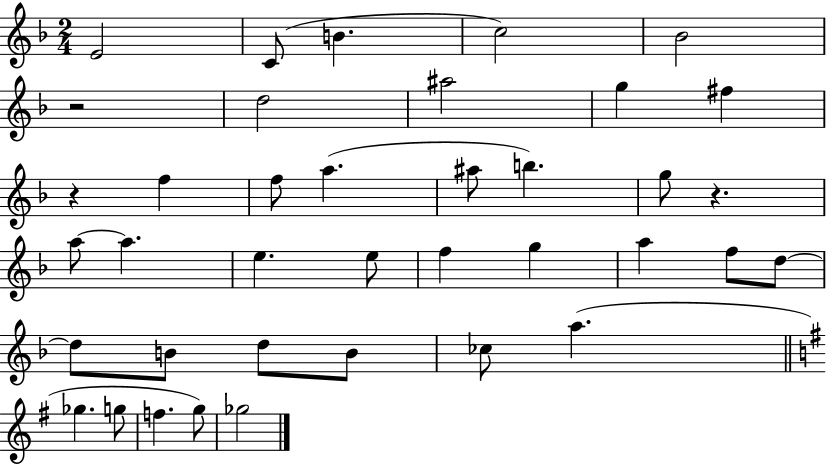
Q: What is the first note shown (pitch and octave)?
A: E4